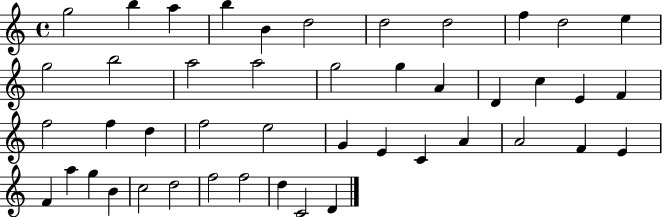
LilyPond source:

{
  \clef treble
  \time 4/4
  \defaultTimeSignature
  \key c \major
  g''2 b''4 a''4 | b''4 b'4 d''2 | d''2 d''2 | f''4 d''2 e''4 | \break g''2 b''2 | a''2 a''2 | g''2 g''4 a'4 | d'4 c''4 e'4 f'4 | \break f''2 f''4 d''4 | f''2 e''2 | g'4 e'4 c'4 a'4 | a'2 f'4 e'4 | \break f'4 a''4 g''4 b'4 | c''2 d''2 | f''2 f''2 | d''4 c'2 d'4 | \break \bar "|."
}